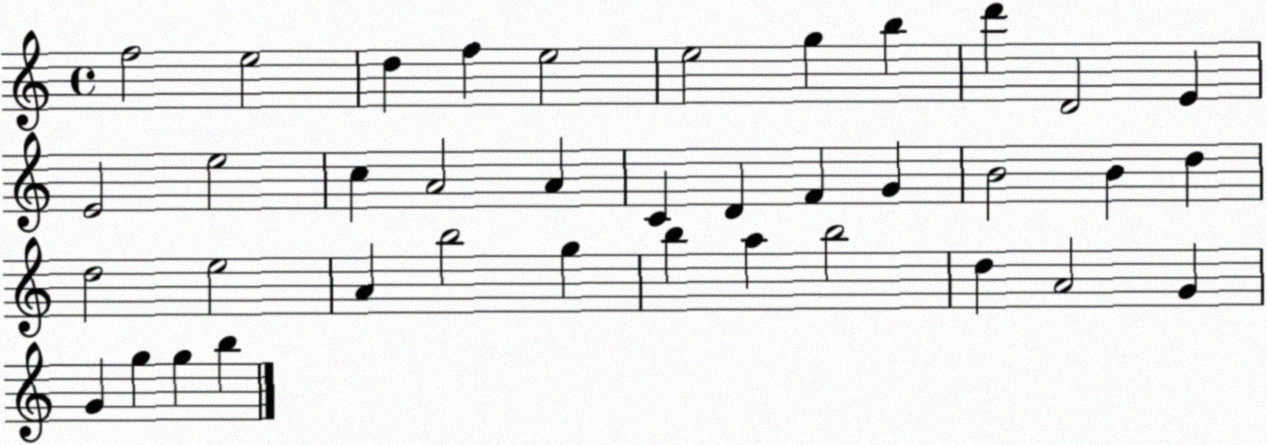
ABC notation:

X:1
T:
M:C
L:1/8
K:C
f4 e4 | d2 f2 e4 | e4 g2 b2 | d'2 D4 E2 |
E4 e4 | c2 A4 A2 | C2 D2 F2 G2 | B4 B2 d2 |
d4 e4 | A2 b4 g2 | b2 a2 b4 | d2 A4 G2 |
G2 g2 g2 b2 |]